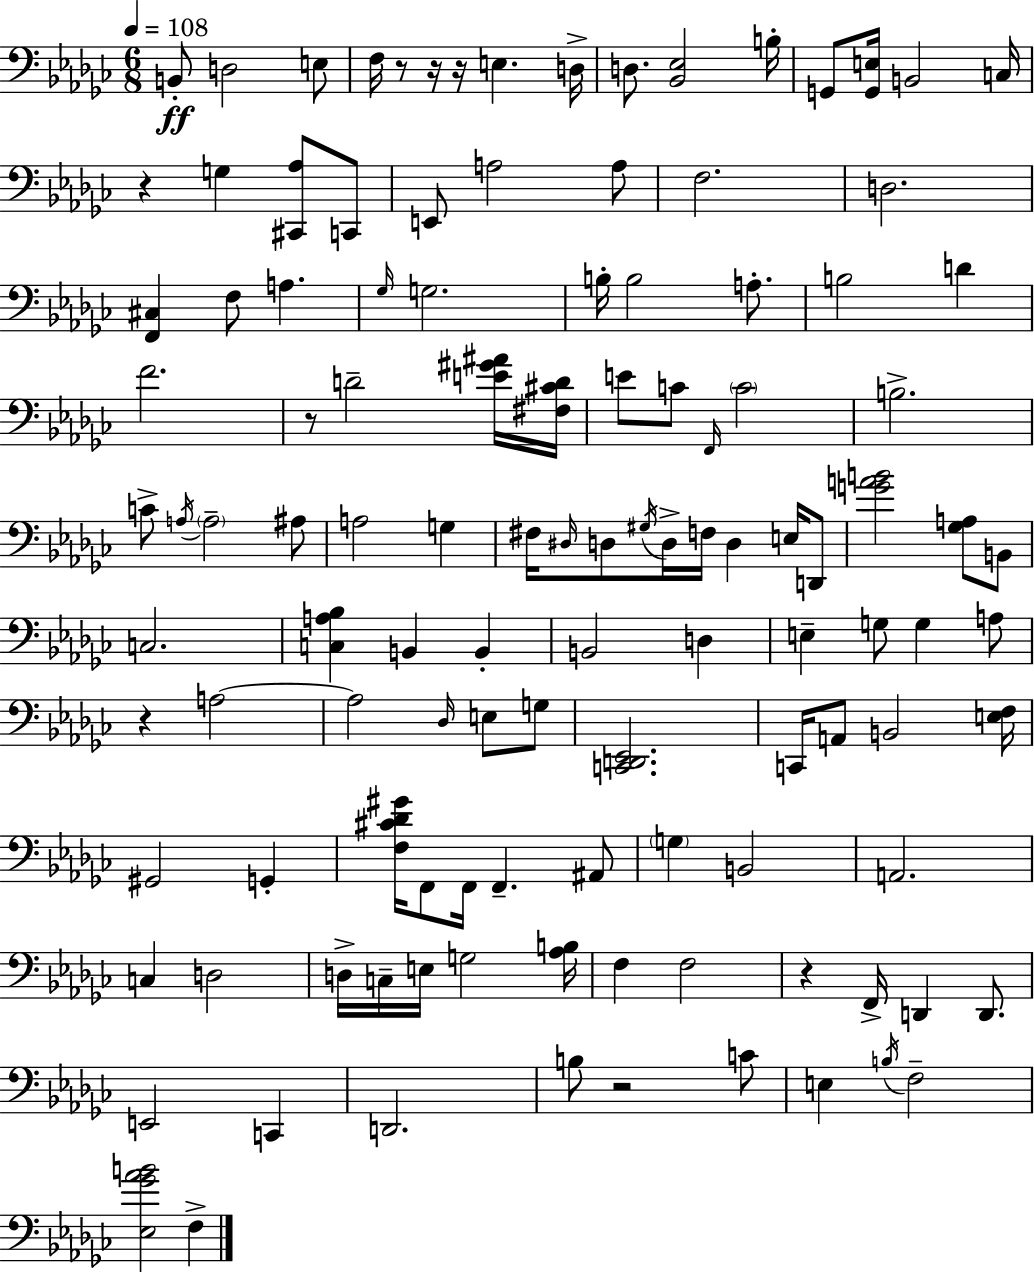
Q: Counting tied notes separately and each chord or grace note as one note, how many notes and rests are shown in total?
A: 118